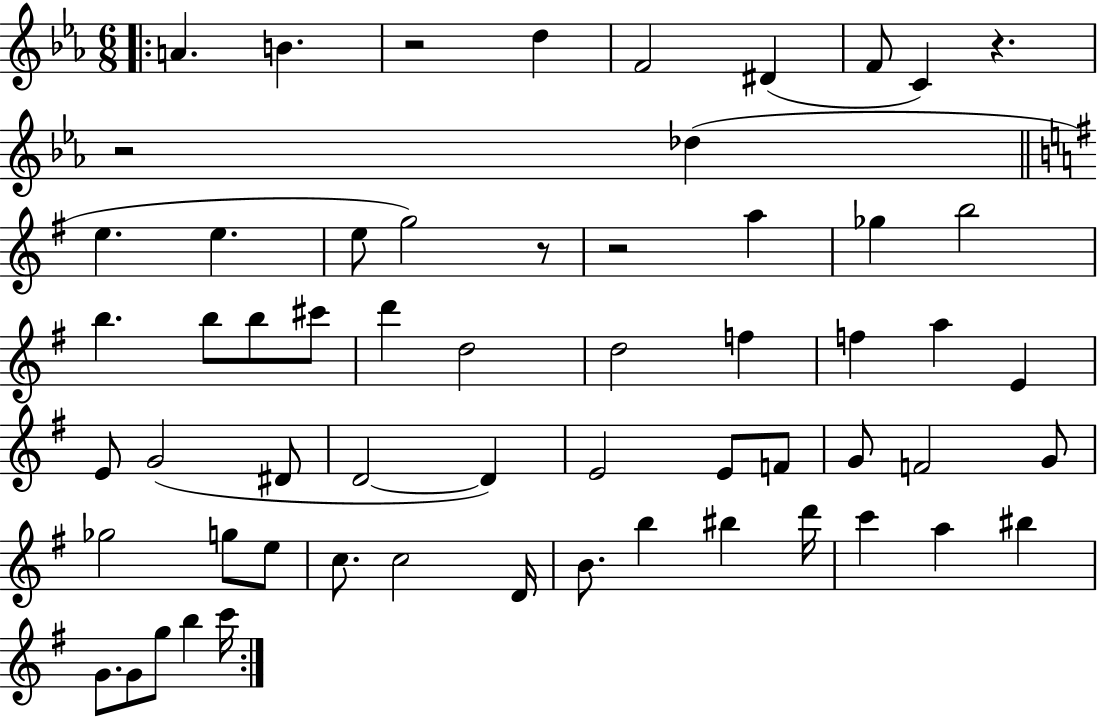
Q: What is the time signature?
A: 6/8